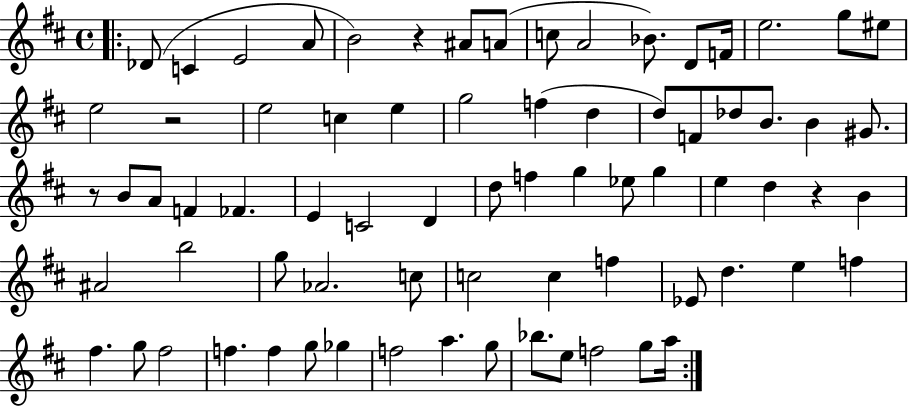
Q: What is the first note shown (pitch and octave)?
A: Db4